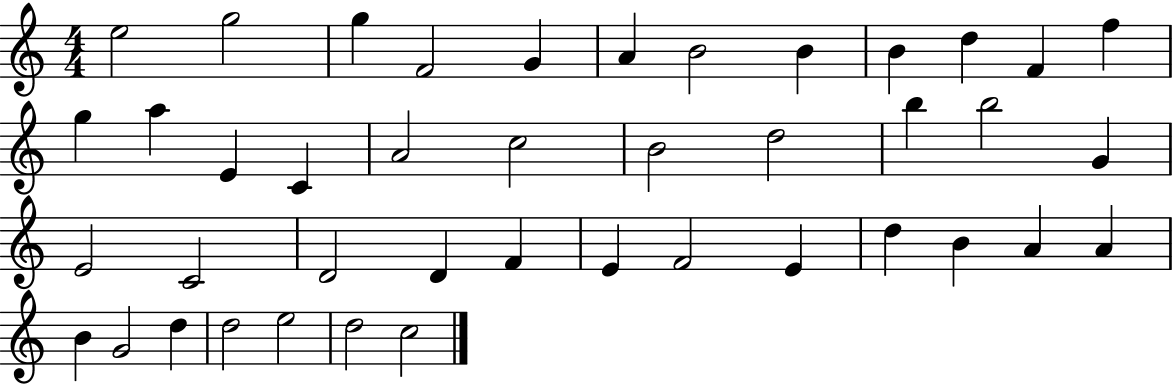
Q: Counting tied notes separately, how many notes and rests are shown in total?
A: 42